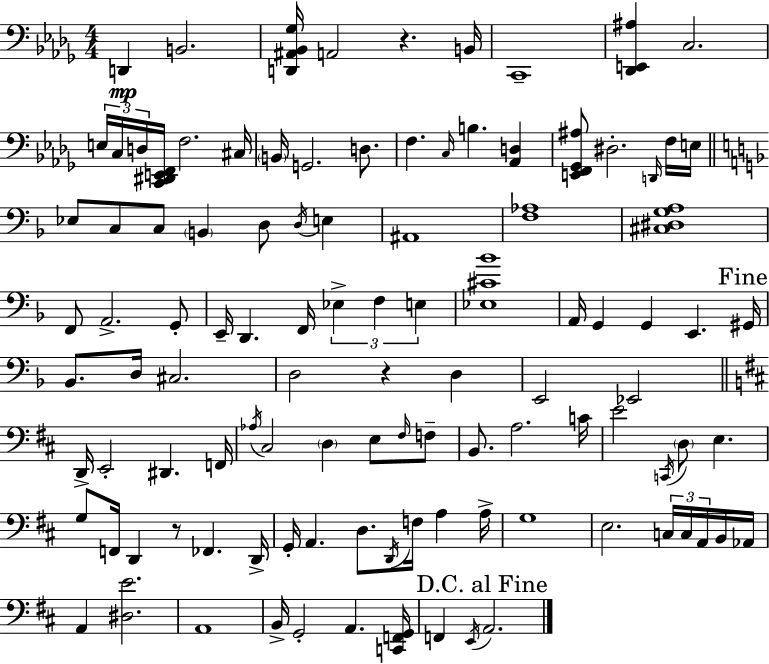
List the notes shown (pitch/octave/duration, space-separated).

D2/q B2/h. [D2,A#2,Bb2,Gb3]/s A2/h R/q. B2/s C2/w [Db2,E2,A#3]/q C3/h. 3(E3/s C3/s D3/s) [C2,D#2,E2,F2]/s F3/h. C#3/s B2/s G2/h. D3/e. F3/q. {C3/s} B3/q. [Ab2,D3]/q [E2,F2,Gb2,A#3]/e D#3/h. {D2/s} F3/s E3/s Eb3/e C3/e C3/e B2/q D3/e {D3/s} E3/q A#2/w [F3,Ab3]/w [C#3,D#3,G3,A3]/w F2/e A2/h. G2/e E2/s D2/q. F2/s 3(Eb3/q F3/q E3/q) [Eb3,C#4,Bb4]/w A2/s G2/q G2/q E2/q. G#2/s Bb2/e. D3/s C#3/h. D3/h R/q D3/q E2/h Eb2/h D2/s E2/h D#2/q. F2/s {Ab3/s} C#3/h D3/q E3/e {F#3/s} F3/e B2/e. A3/h. C4/s E4/h {C2/s} D3/e E3/q. G3/e F2/s D2/q R/e Fb2/q. D2/s G2/s A2/q. D3/e. {D2/s} F3/s A3/q A3/s G3/w E3/h. 3(C3/s C3/s A2/s) B2/s Ab2/s A2/q [D#3,E4]/h. A2/w B2/s G2/h A2/q. [C2,F2,G2]/s F2/q {E2/s} A2/h.